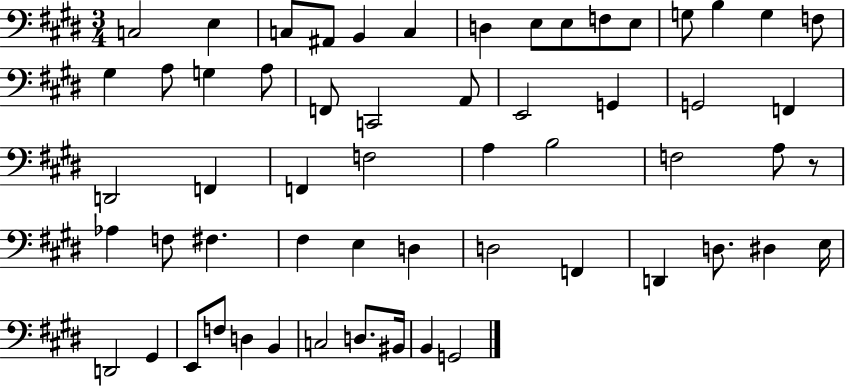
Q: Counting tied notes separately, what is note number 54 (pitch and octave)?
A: D3